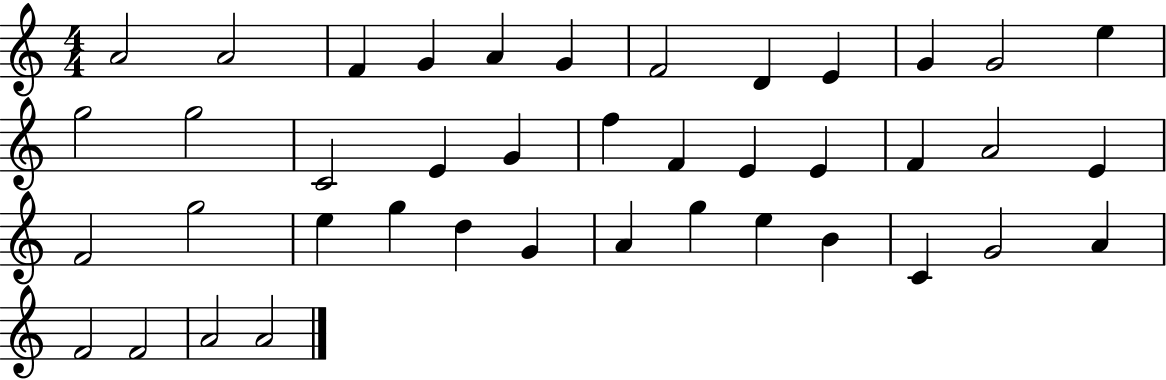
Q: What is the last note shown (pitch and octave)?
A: A4